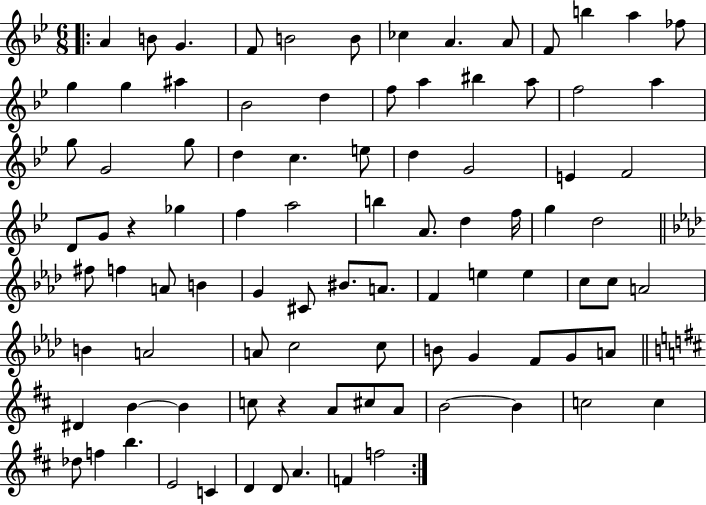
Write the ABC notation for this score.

X:1
T:
M:6/8
L:1/8
K:Bb
|: A2 =B G3 | F =B4 =B | _c2 A3 A | F =b2 a2 _f |
g2 g2 ^a2 | B4 d2 | f a2 ^b2 a | f4 a2 |
g G4 g | d2 c3 =e | d2 G4 | =E2 F4 |
D G z2 _g2 | f2 a4 | =b2 A3/2 d2 f/2 | g2 d4 ||
K:Ab
^f =f2 =A =B2 | G2 ^C ^B3/2 =A3/2 | F2 =e2 =e2 | c c =A4 |
=B2 =A4 | =A c4 c | =B G2 F G =A ||
K:D
^D2 B2- B2 | =c z2 A ^c A | B4- B2 | =c4 =c2 |
_d =f2 b3 | E4 =C2 | D2 D A3 | =F2 =f4 :|